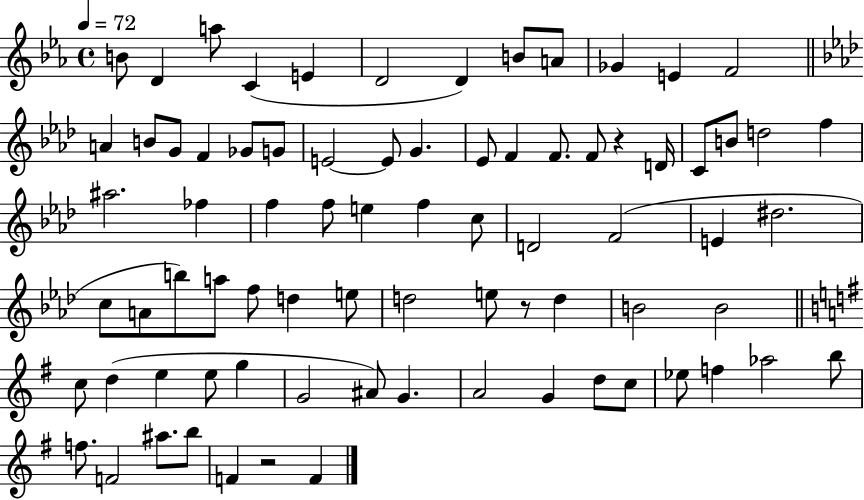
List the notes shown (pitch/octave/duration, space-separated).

B4/e D4/q A5/e C4/q E4/q D4/h D4/q B4/e A4/e Gb4/q E4/q F4/h A4/q B4/e G4/e F4/q Gb4/e G4/e E4/h E4/e G4/q. Eb4/e F4/q F4/e. F4/e R/q D4/s C4/e B4/e D5/h F5/q A#5/h. Fb5/q F5/q F5/e E5/q F5/q C5/e D4/h F4/h E4/q D#5/h. C5/e A4/e B5/e A5/e F5/e D5/q E5/e D5/h E5/e R/e D5/q B4/h B4/h C5/e D5/q E5/q E5/e G5/q G4/h A#4/e G4/q. A4/h G4/q D5/e C5/e Eb5/e F5/q Ab5/h B5/e F5/e. F4/h A#5/e. B5/e F4/q R/h F4/q